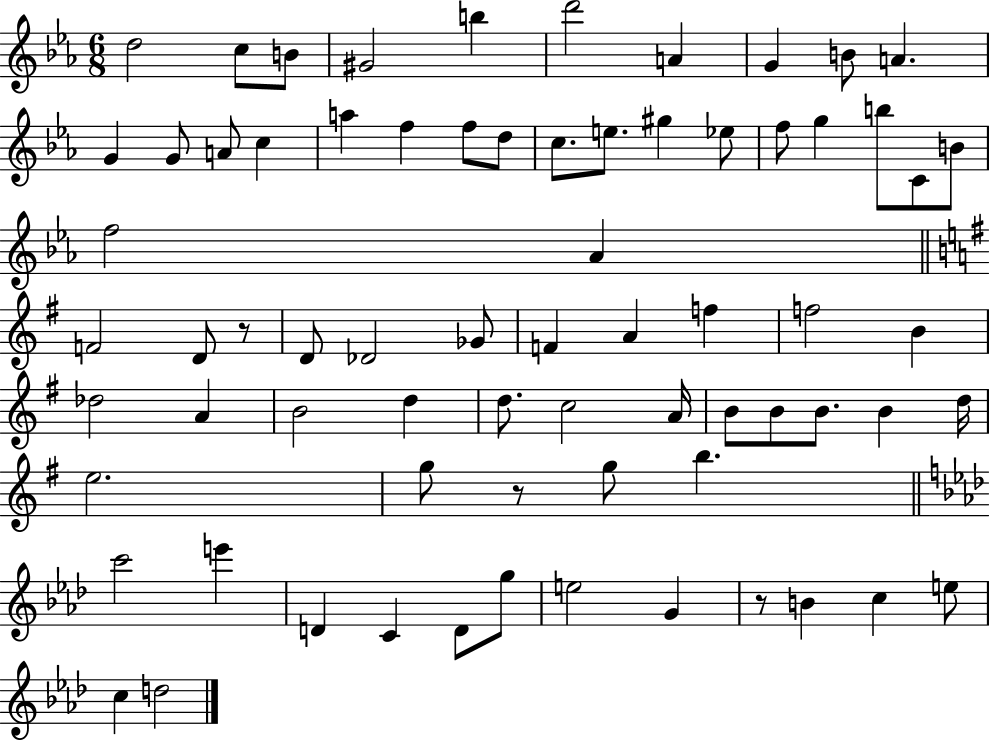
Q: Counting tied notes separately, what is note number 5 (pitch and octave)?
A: B5